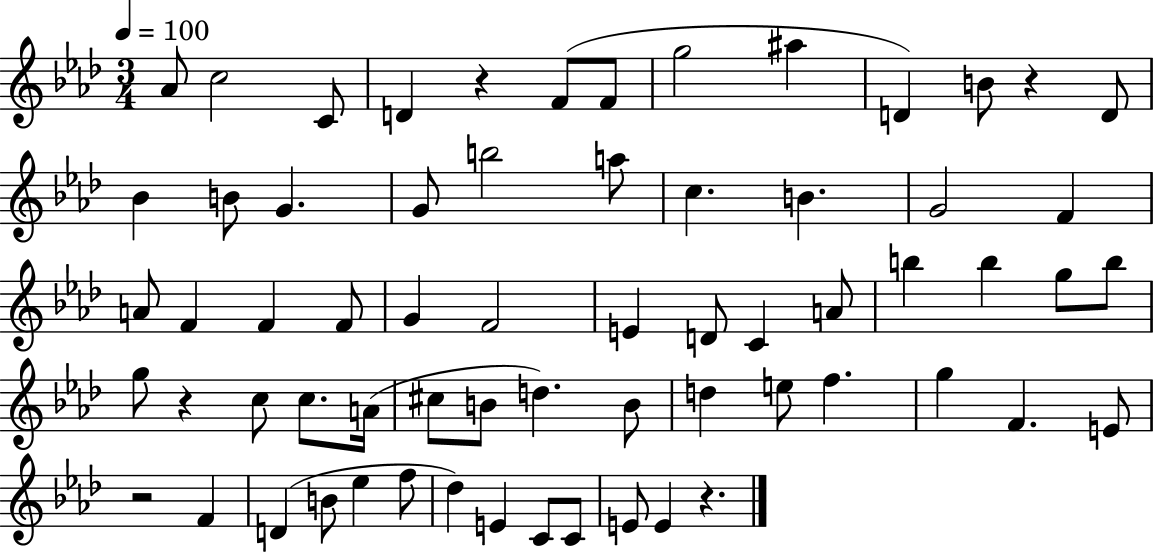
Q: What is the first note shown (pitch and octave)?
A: Ab4